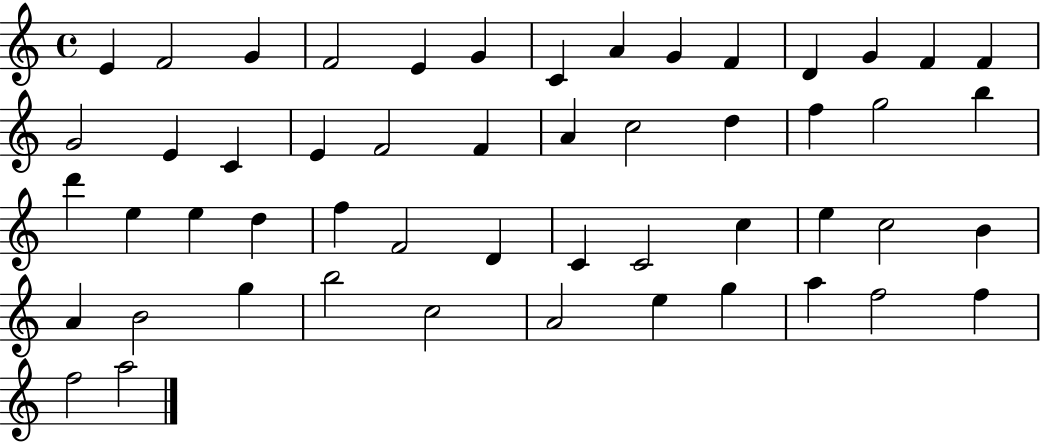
{
  \clef treble
  \time 4/4
  \defaultTimeSignature
  \key c \major
  e'4 f'2 g'4 | f'2 e'4 g'4 | c'4 a'4 g'4 f'4 | d'4 g'4 f'4 f'4 | \break g'2 e'4 c'4 | e'4 f'2 f'4 | a'4 c''2 d''4 | f''4 g''2 b''4 | \break d'''4 e''4 e''4 d''4 | f''4 f'2 d'4 | c'4 c'2 c''4 | e''4 c''2 b'4 | \break a'4 b'2 g''4 | b''2 c''2 | a'2 e''4 g''4 | a''4 f''2 f''4 | \break f''2 a''2 | \bar "|."
}